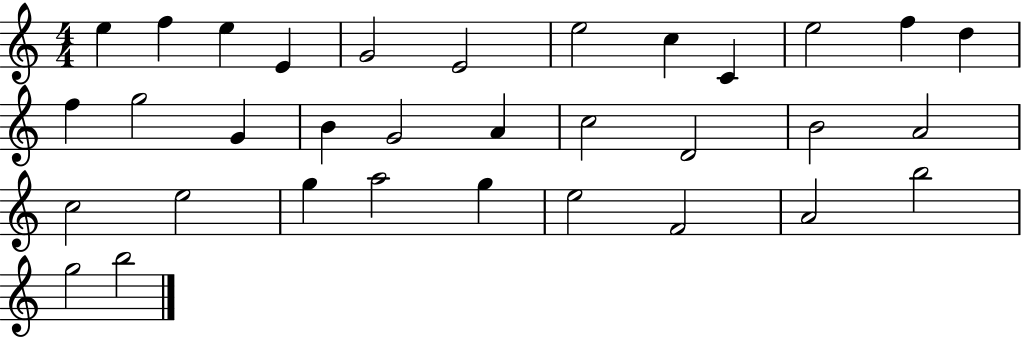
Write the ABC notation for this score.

X:1
T:
M:4/4
L:1/8
K:C
e2 f2 e2 E2 | G4 E4 | e4 c2 C2 | e4 f2 d2 |
f2 g4 G2 | B2 G4 A2 | c4 D4 | B4 A4 |
c4 e4 | g2 a4 g2 | e4 F4 | A4 b4 |
g4 b4 |]